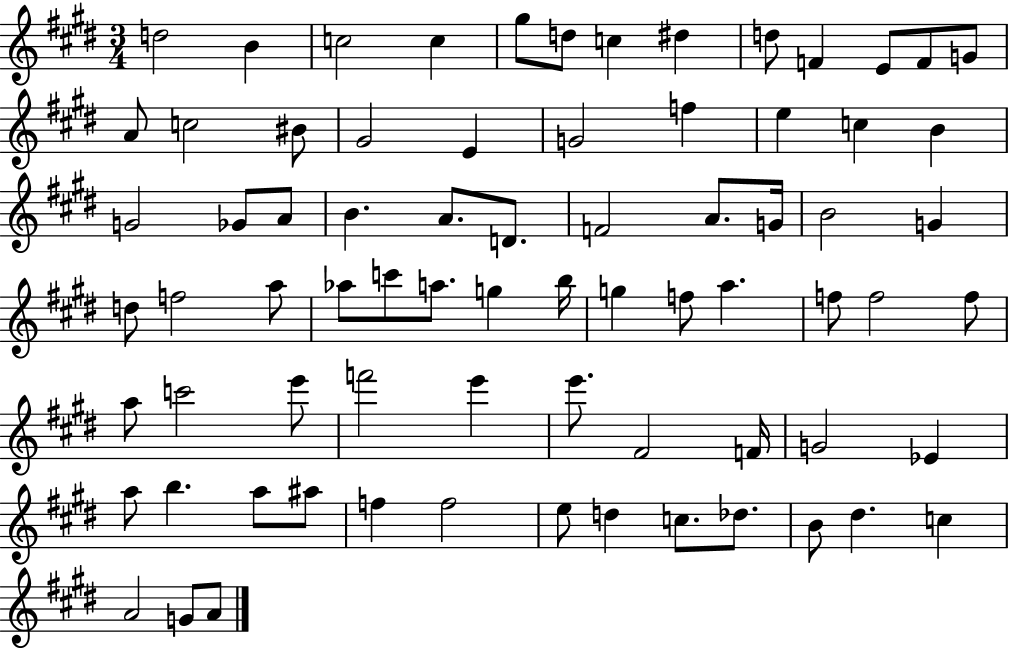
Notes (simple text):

D5/h B4/q C5/h C5/q G#5/e D5/e C5/q D#5/q D5/e F4/q E4/e F4/e G4/e A4/e C5/h B#4/e G#4/h E4/q G4/h F5/q E5/q C5/q B4/q G4/h Gb4/e A4/e B4/q. A4/e. D4/e. F4/h A4/e. G4/s B4/h G4/q D5/e F5/h A5/e Ab5/e C6/e A5/e. G5/q B5/s G5/q F5/e A5/q. F5/e F5/h F5/e A5/e C6/h E6/e F6/h E6/q E6/e. F#4/h F4/s G4/h Eb4/q A5/e B5/q. A5/e A#5/e F5/q F5/h E5/e D5/q C5/e. Db5/e. B4/e D#5/q. C5/q A4/h G4/e A4/e